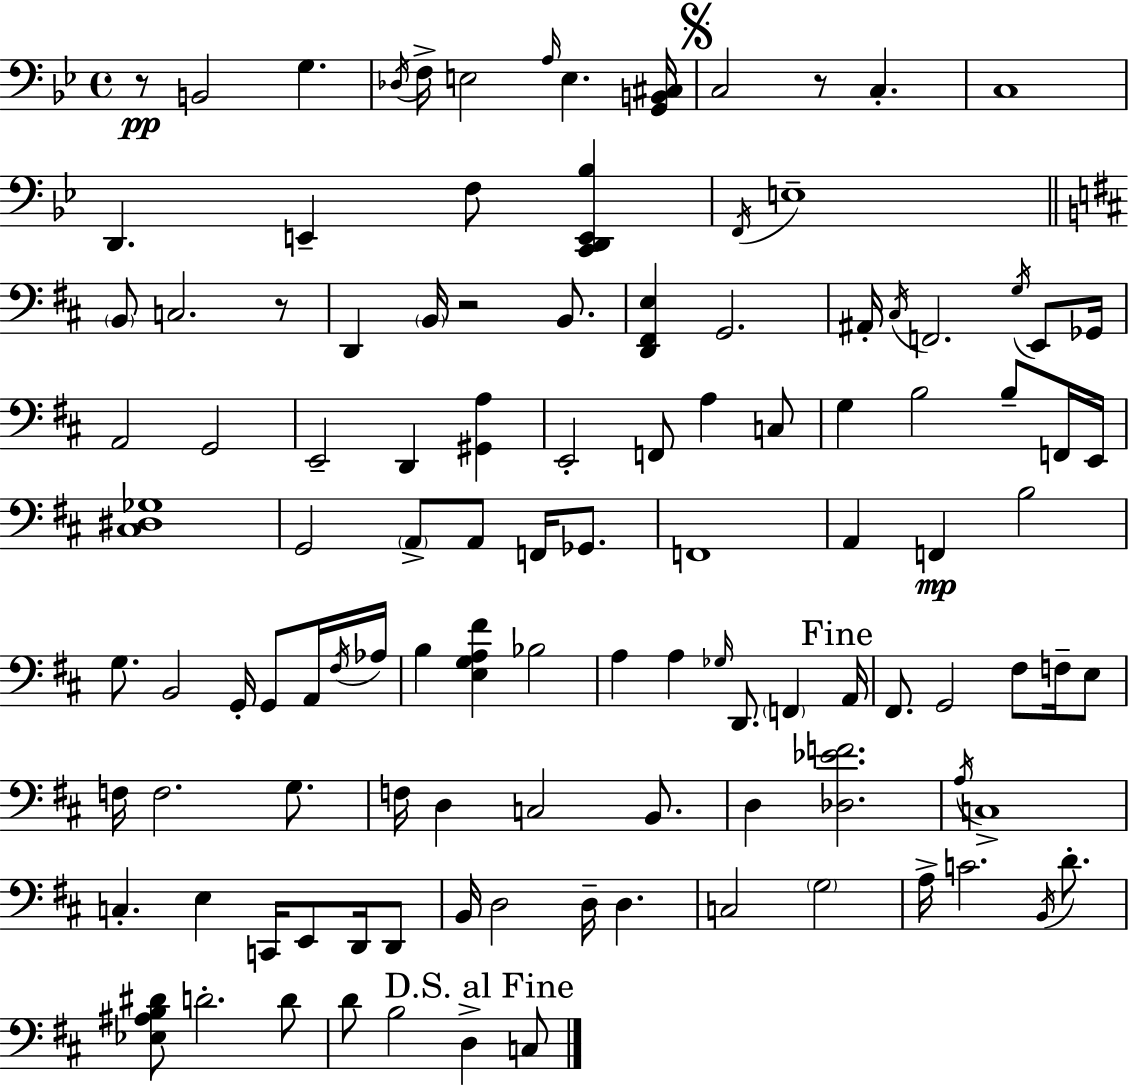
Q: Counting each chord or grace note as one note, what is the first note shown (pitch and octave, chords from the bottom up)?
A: B2